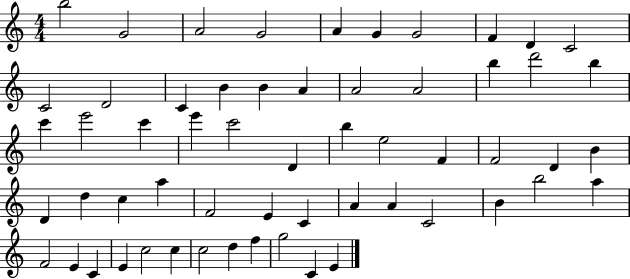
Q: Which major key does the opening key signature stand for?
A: C major